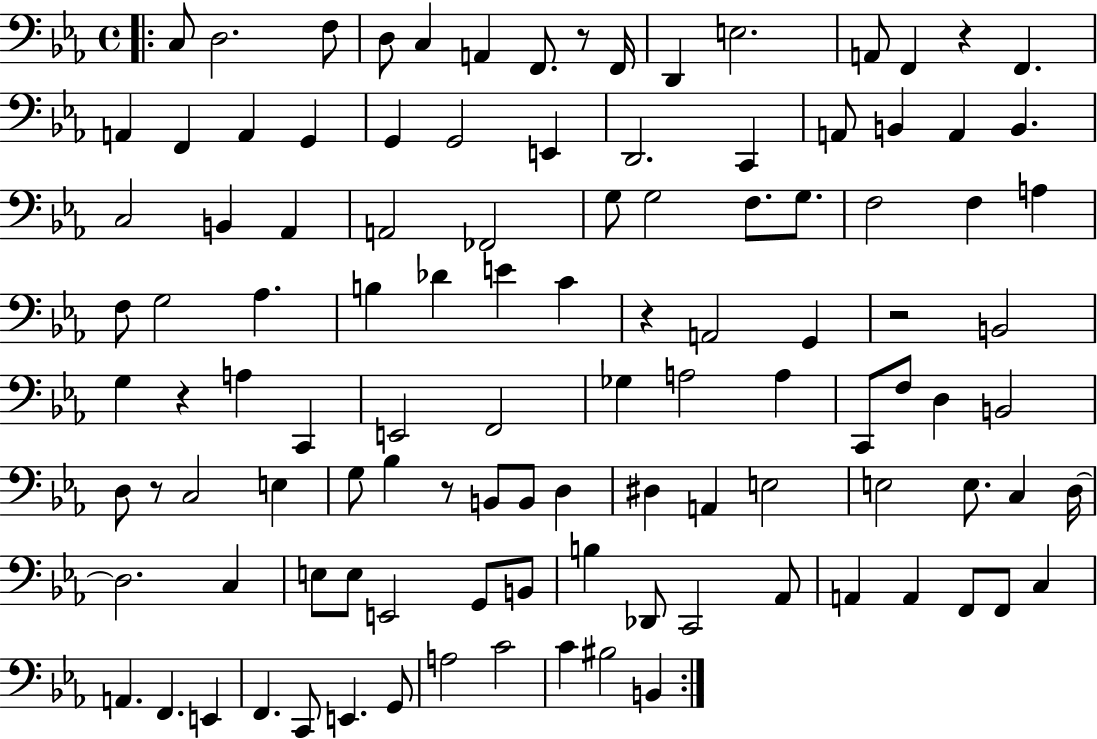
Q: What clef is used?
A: bass